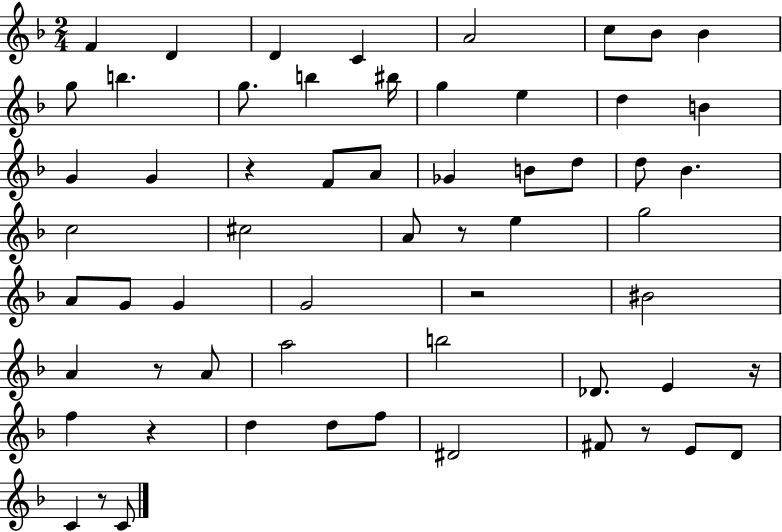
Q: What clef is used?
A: treble